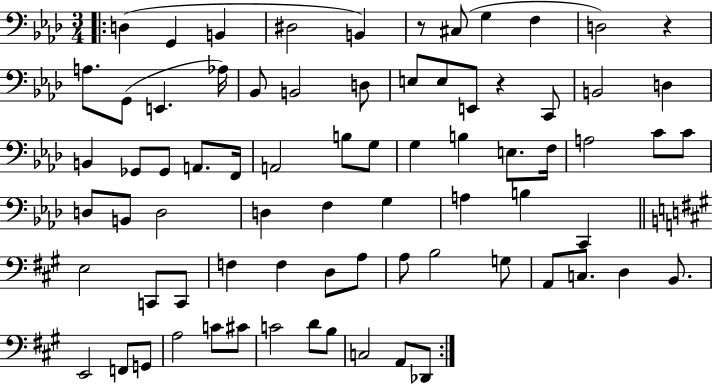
D3/q G2/q B2/q D#3/h B2/q R/e C#3/e G3/q F3/q D3/h R/q A3/e. G2/e E2/q. Ab3/s Bb2/e B2/h D3/e E3/e E3/e E2/e R/q C2/e B2/h D3/q B2/q Gb2/e Gb2/e A2/e. F2/s A2/h B3/e G3/e G3/q B3/q E3/e. F3/s A3/h C4/e C4/e D3/e B2/e D3/h D3/q F3/q G3/q A3/q B3/q C2/q E3/h C2/e C2/e F3/q F3/q D3/e A3/e A3/e B3/h G3/e A2/e C3/e. D3/q B2/e. E2/h F2/e G2/e A3/h C4/e C#4/e C4/h D4/e B3/e C3/h A2/e Db2/e